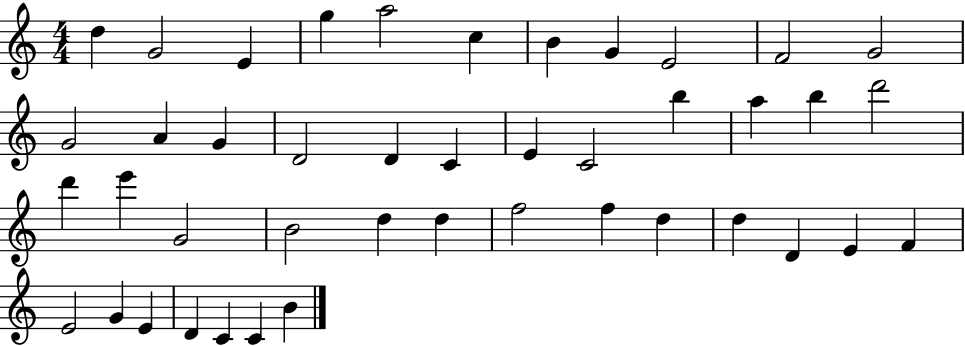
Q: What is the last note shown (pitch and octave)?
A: B4